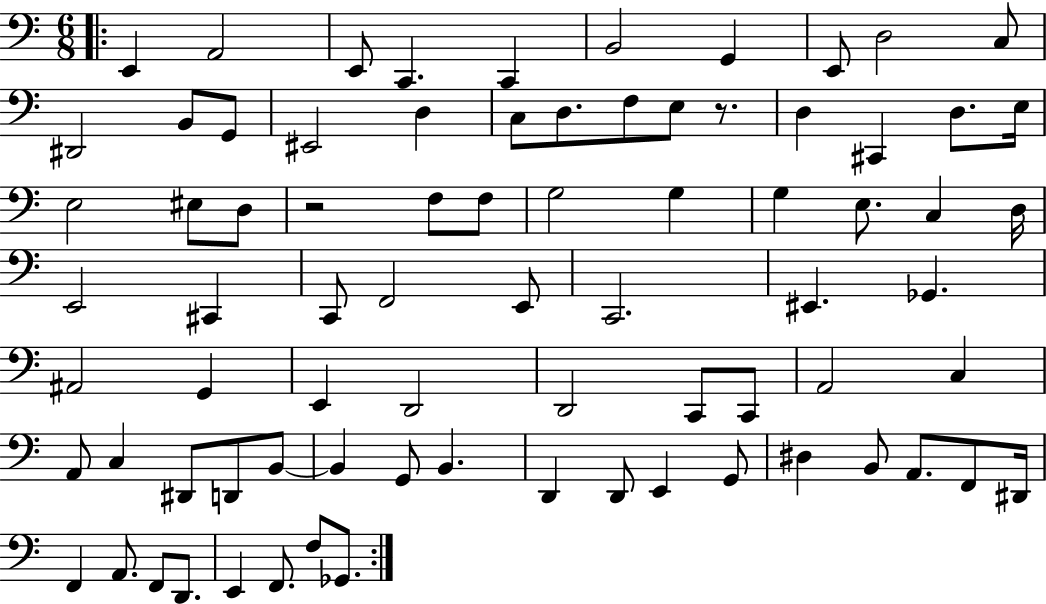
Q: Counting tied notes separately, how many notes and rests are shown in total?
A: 78